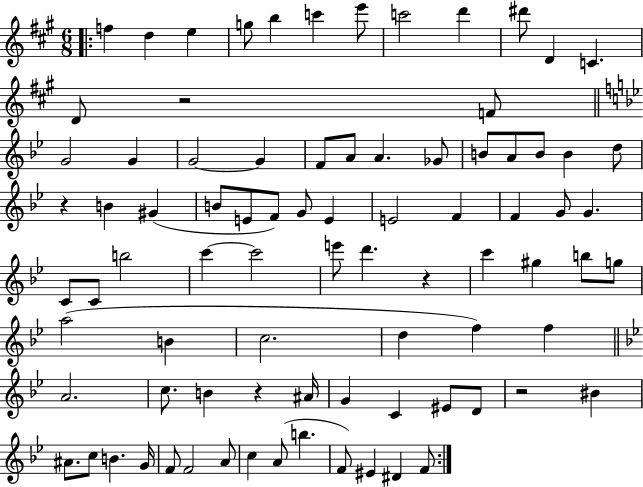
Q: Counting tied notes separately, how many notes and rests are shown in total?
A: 84